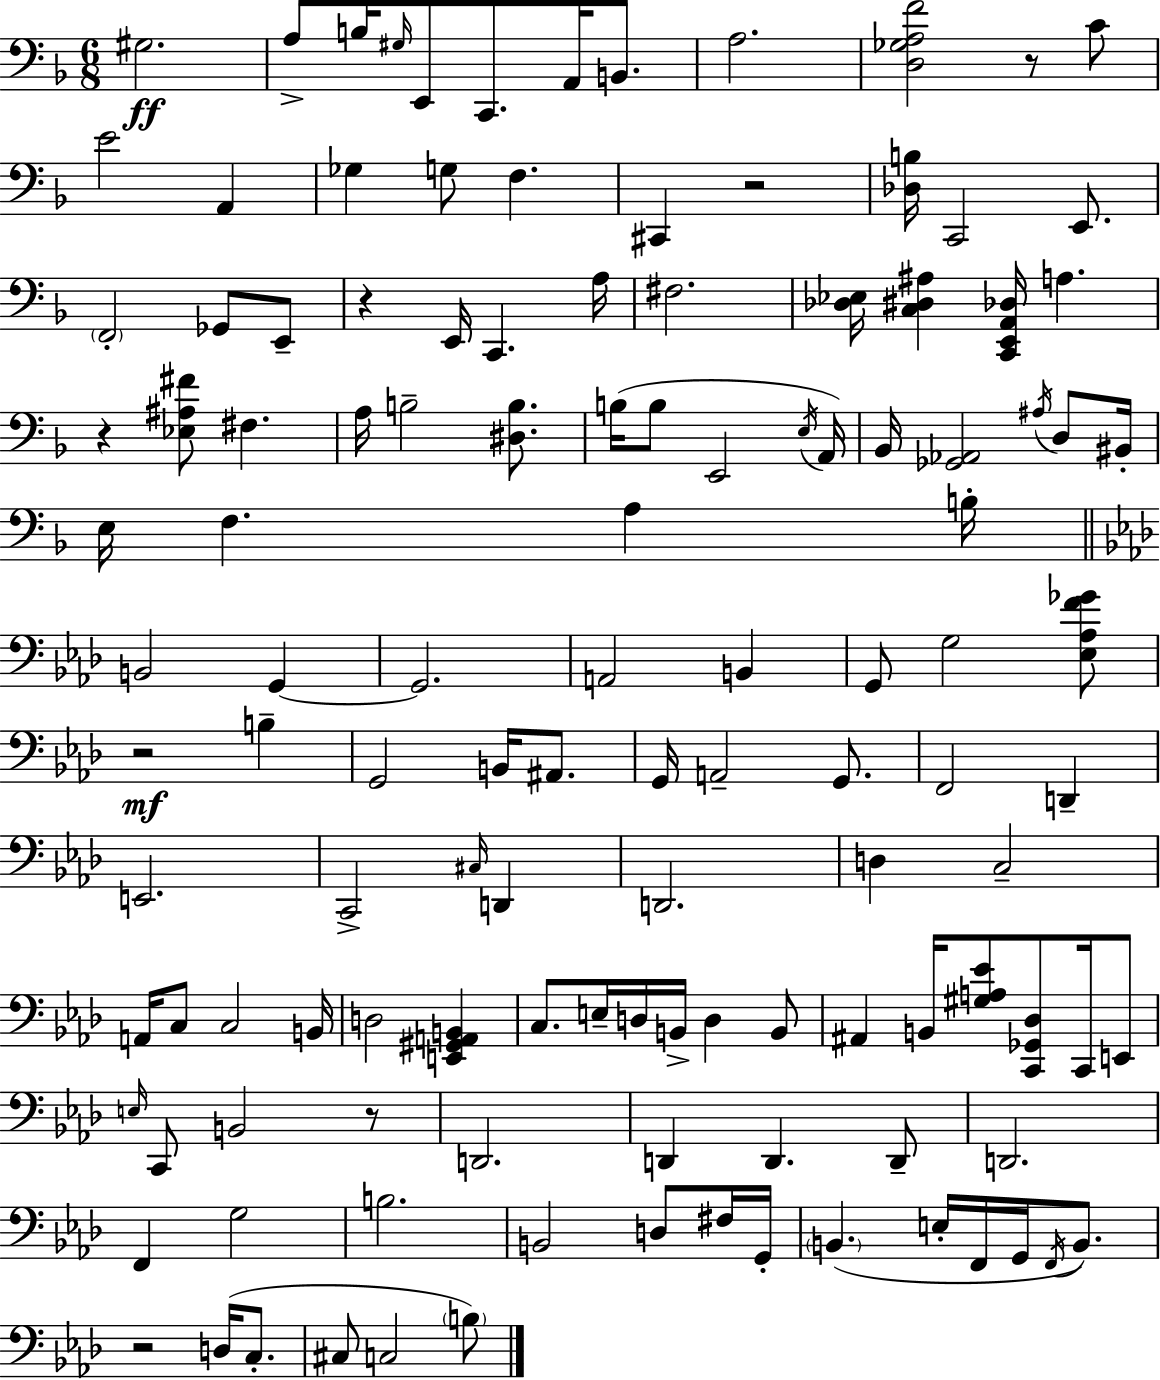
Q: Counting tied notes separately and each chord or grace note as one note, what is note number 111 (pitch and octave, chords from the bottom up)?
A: G2